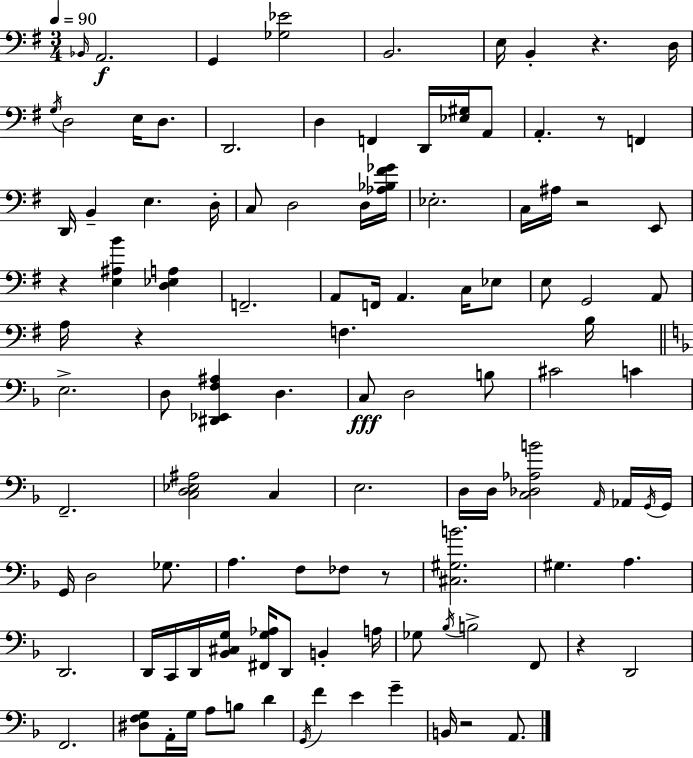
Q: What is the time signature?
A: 3/4